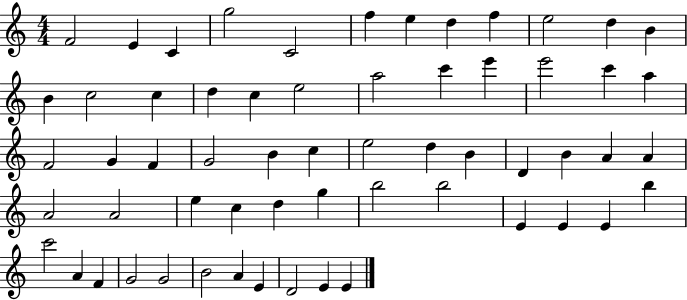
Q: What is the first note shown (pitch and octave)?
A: F4